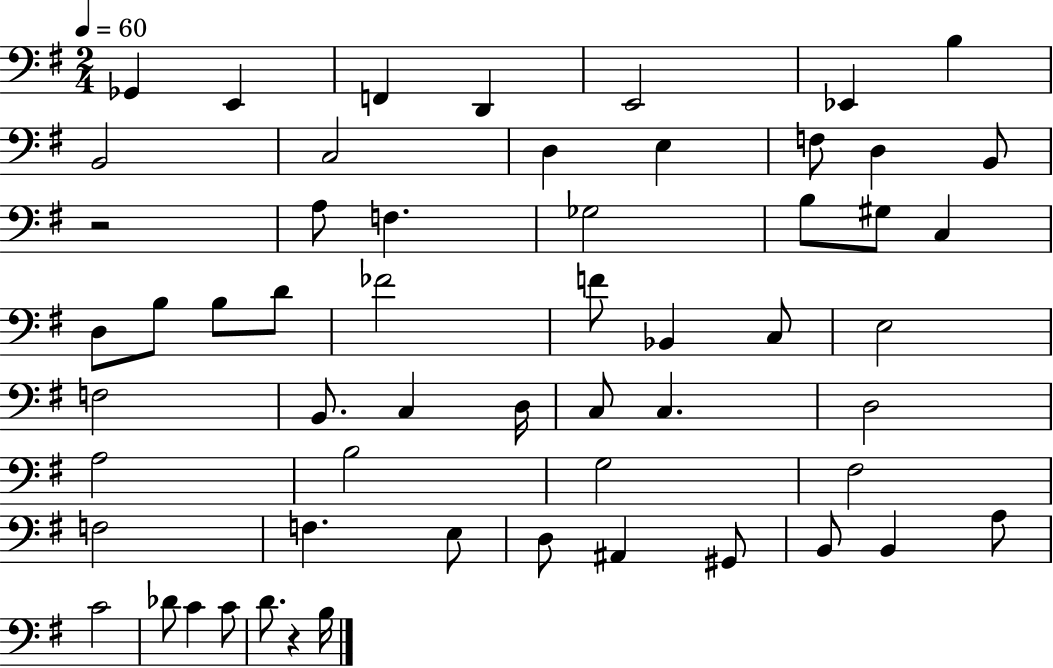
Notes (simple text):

Gb2/q E2/q F2/q D2/q E2/h Eb2/q B3/q B2/h C3/h D3/q E3/q F3/e D3/q B2/e R/h A3/e F3/q. Gb3/h B3/e G#3/e C3/q D3/e B3/e B3/e D4/e Fb4/h F4/e Bb2/q C3/e E3/h F3/h B2/e. C3/q D3/s C3/e C3/q. D3/h A3/h B3/h G3/h F#3/h F3/h F3/q. E3/e D3/e A#2/q G#2/e B2/e B2/q A3/e C4/h Db4/e C4/q C4/e D4/e. R/q B3/s